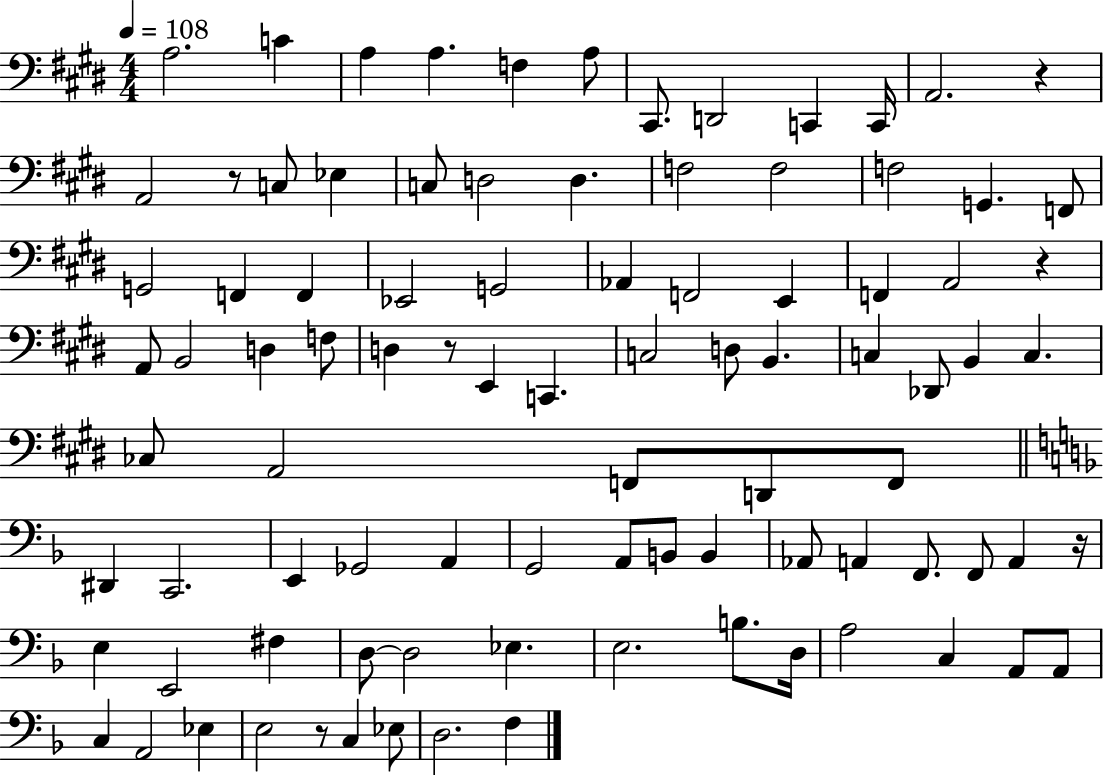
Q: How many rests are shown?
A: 6